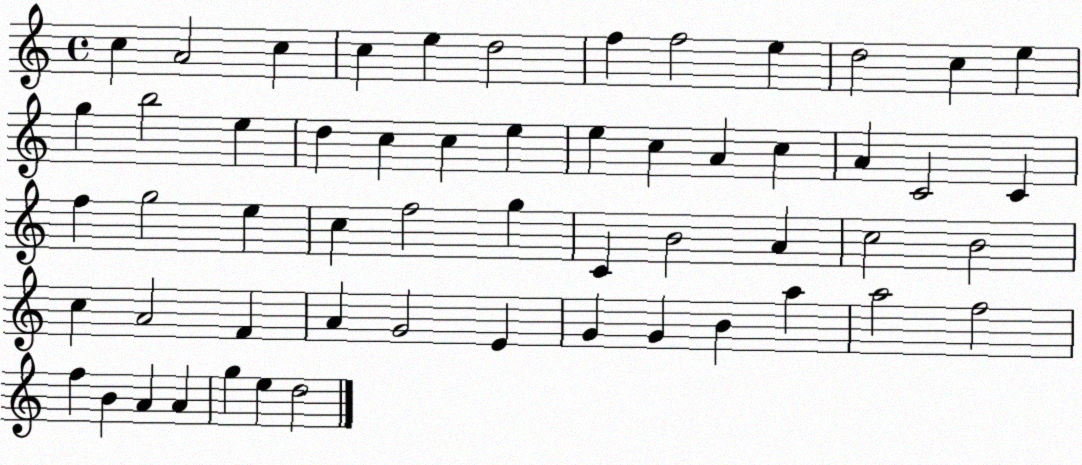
X:1
T:
M:C
L:1/8
K:C
c2 A4 c2 | c2 e2 d4 | f2 f4 e2 | d4 c2 e2 |
g2 b4 e2 | d2 c2 c2 e2 | e2 c2 A2 c2 | A2 C4 C2 |
f2 g4 e2 | c2 f4 g2 | C2 B4 A2 | c4 B4 |
c2 A4 F2 | A2 G4 E2 | G2 G2 B2 a2 | a4 f4 |
f2 B2 A2 A2 | g2 e2 d4 |]